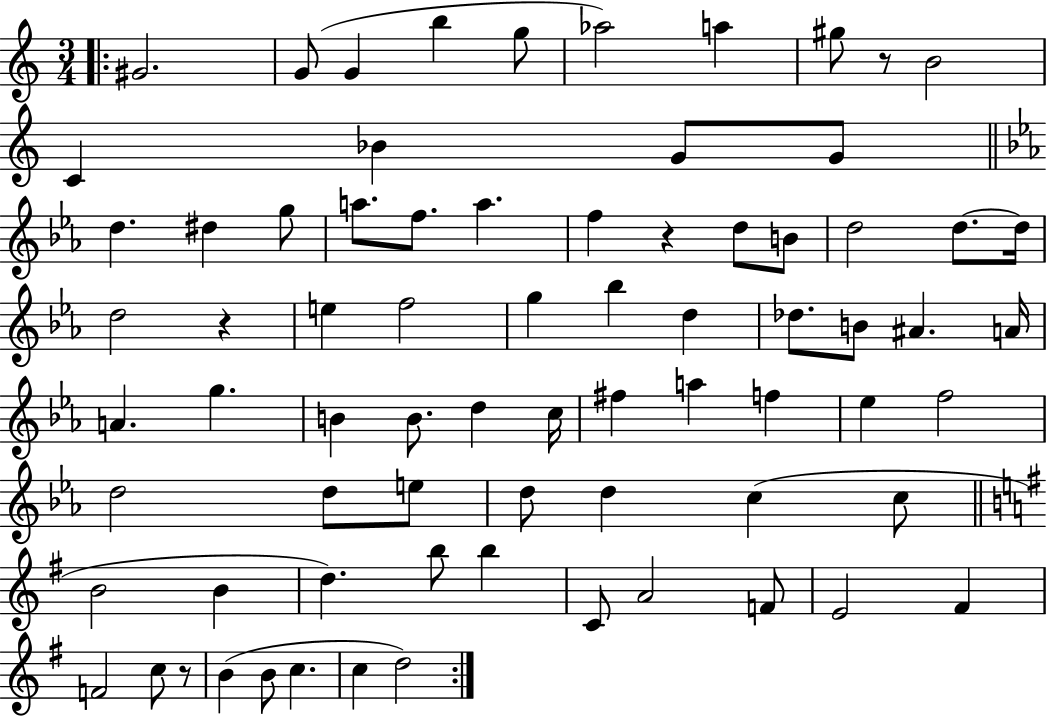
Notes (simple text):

G#4/h. G4/e G4/q B5/q G5/e Ab5/h A5/q G#5/e R/e B4/h C4/q Bb4/q G4/e G4/e D5/q. D#5/q G5/e A5/e. F5/e. A5/q. F5/q R/q D5/e B4/e D5/h D5/e. D5/s D5/h R/q E5/q F5/h G5/q Bb5/q D5/q Db5/e. B4/e A#4/q. A4/s A4/q. G5/q. B4/q B4/e. D5/q C5/s F#5/q A5/q F5/q Eb5/q F5/h D5/h D5/e E5/e D5/e D5/q C5/q C5/e B4/h B4/q D5/q. B5/e B5/q C4/e A4/h F4/e E4/h F#4/q F4/h C5/e R/e B4/q B4/e C5/q. C5/q D5/h